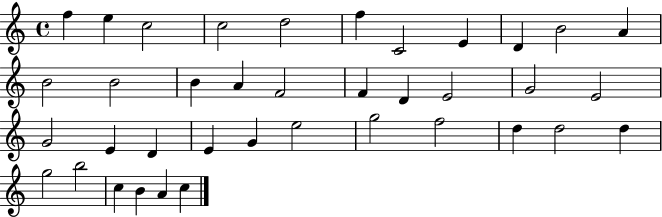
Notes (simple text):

F5/q E5/q C5/h C5/h D5/h F5/q C4/h E4/q D4/q B4/h A4/q B4/h B4/h B4/q A4/q F4/h F4/q D4/q E4/h G4/h E4/h G4/h E4/q D4/q E4/q G4/q E5/h G5/h F5/h D5/q D5/h D5/q G5/h B5/h C5/q B4/q A4/q C5/q